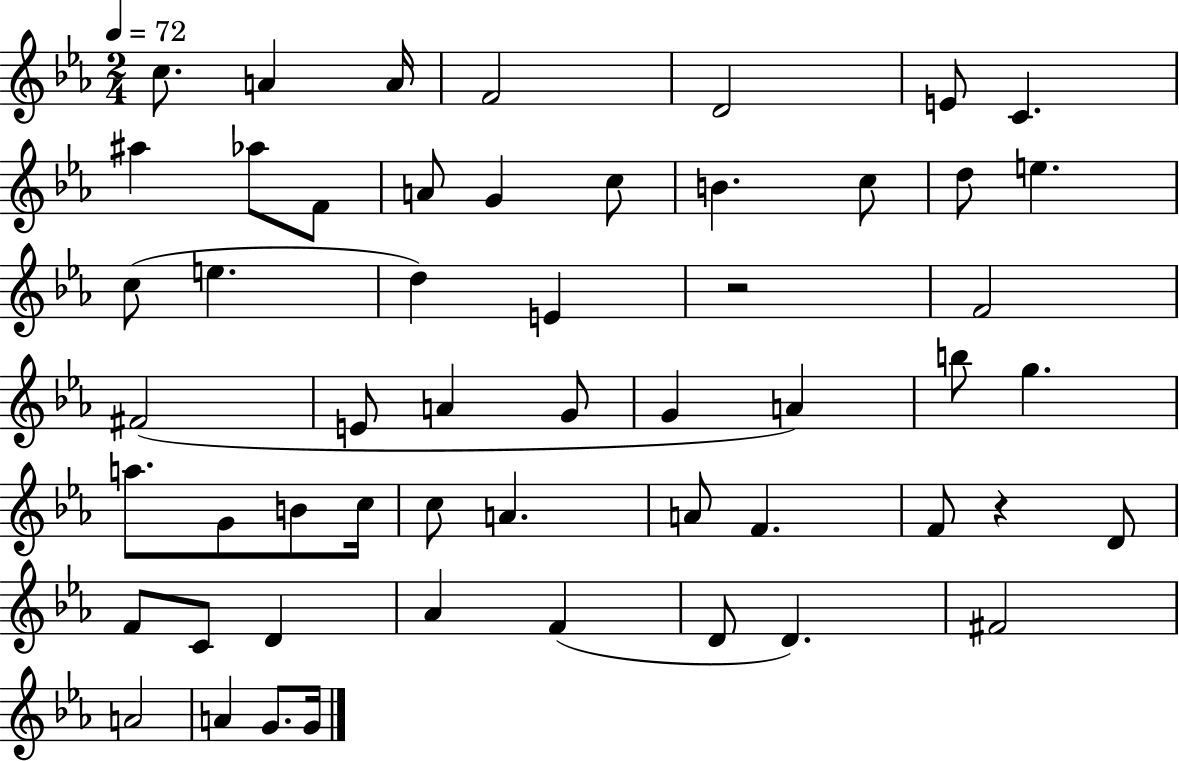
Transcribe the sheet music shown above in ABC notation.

X:1
T:
M:2/4
L:1/8
Q:1/4=72
K:Eb
c3/2 =A2 =A/2 | F4 | D4 | =E C3 |
^a2 _a F | =A G2 c | =B3 c | d =e3 |
(c =e3 | d2) =E2 | z4 | F4 |
(^F4 | =E =A2 G | G2 =A2) | =b g3 |
=a3/2 G =B c/2 | c =A3 | =A F3 | F z2 D |
F C D2 | A2 (F2 | D D3) | ^F4 |
=A4 | =A2 G3/2 G/2 |]